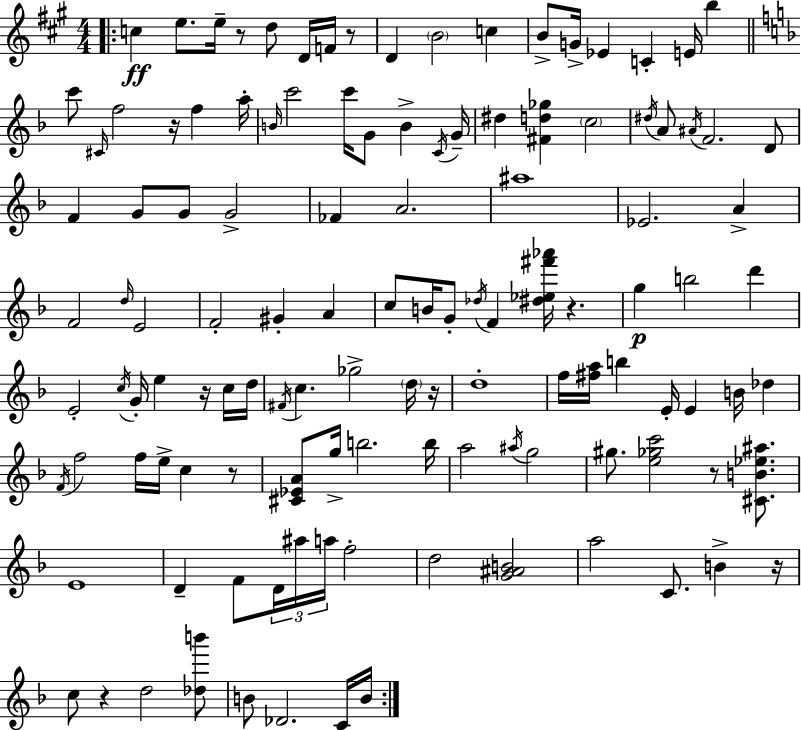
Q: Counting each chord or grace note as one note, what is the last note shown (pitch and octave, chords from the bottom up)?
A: B4